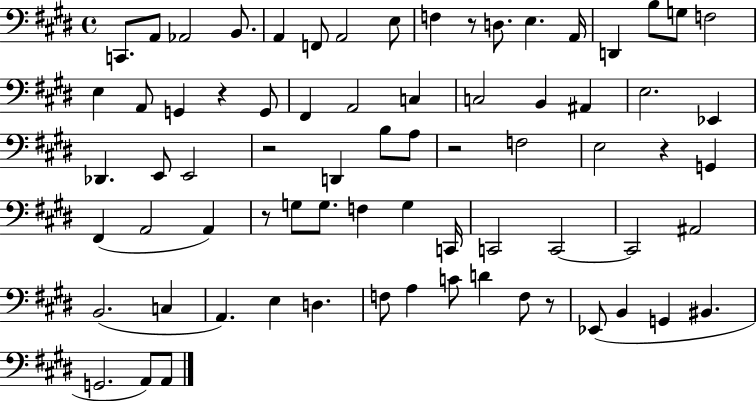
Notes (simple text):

C2/e. A2/e Ab2/h B2/e. A2/q F2/e A2/h E3/e F3/q R/e D3/e. E3/q. A2/s D2/q B3/e G3/e F3/h E3/q A2/e G2/q R/q G2/e F#2/q A2/h C3/q C3/h B2/q A#2/q E3/h. Eb2/q Db2/q. E2/e E2/h R/h D2/q B3/e A3/e R/h F3/h E3/h R/q G2/q F#2/q A2/h A2/q R/e G3/e G3/e. F3/q G3/q C2/s C2/h C2/h C2/h A#2/h B2/h. C3/q A2/q. E3/q D3/q. F3/e A3/q C4/e D4/q F3/e R/e Eb2/e B2/q G2/q B#2/q. G2/h. A2/e A2/e